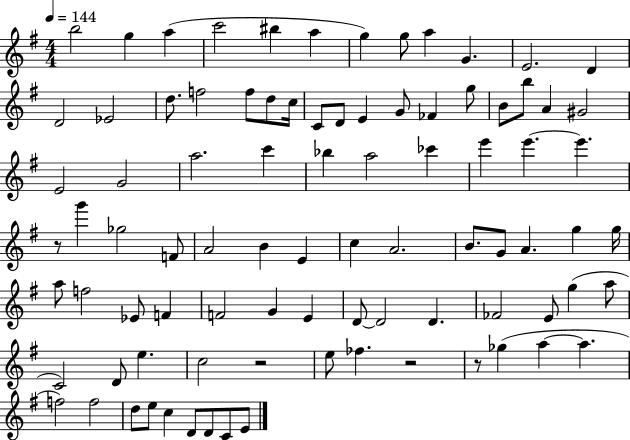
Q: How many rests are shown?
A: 4